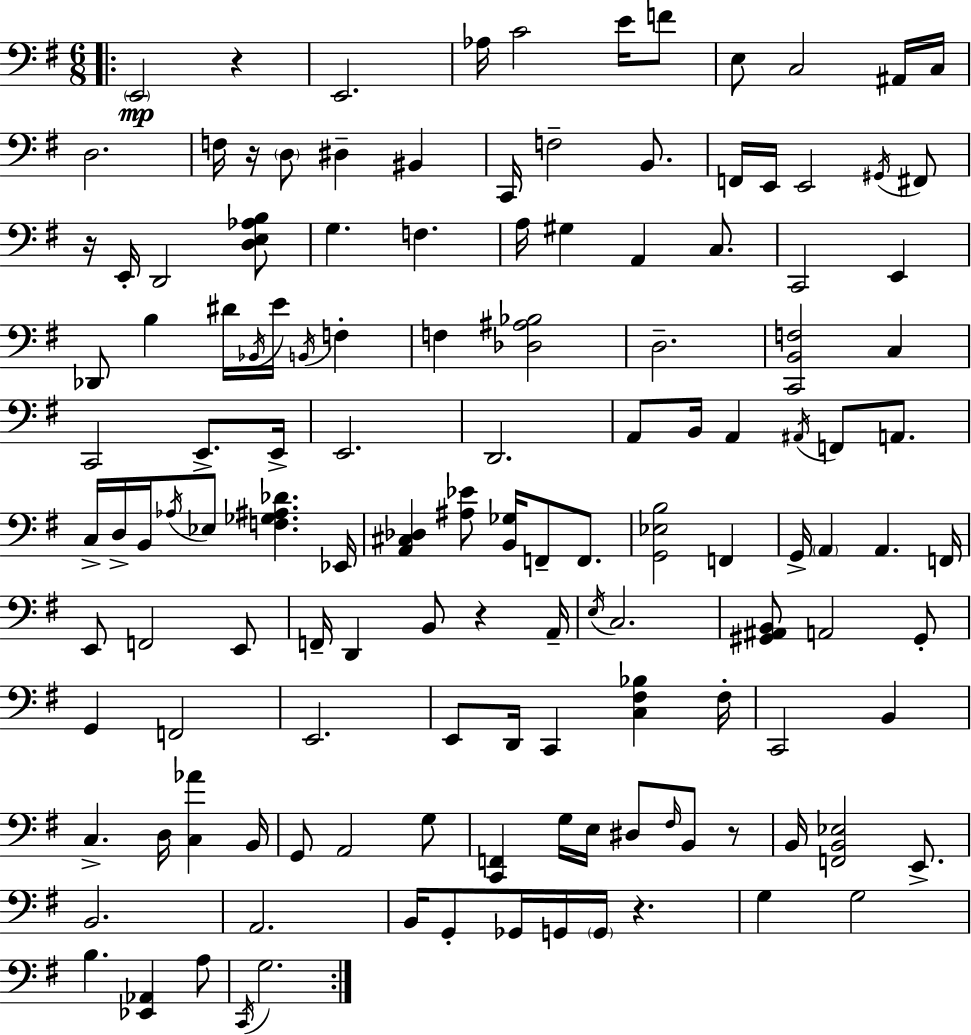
{
  \clef bass
  \numericTimeSignature
  \time 6/8
  \key e \minor
  \repeat volta 2 { \bar ".|:" \parenthesize e,2\mp r4 | e,2. | aes16 c'2 e'16 f'8 | e8 c2 ais,16 c16 | \break d2. | f16 r16 \parenthesize d8 dis4-- bis,4 | c,16 f2-- b,8. | f,16 e,16 e,2 \acciaccatura { gis,16 } fis,8 | \break r16 e,16-. d,2 <d e aes b>8 | g4. f4. | a16 gis4 a,4 c8. | c,2 e,4 | \break des,8 b4 dis'16 \acciaccatura { bes,16 } e'16 \acciaccatura { b,16 } f4-. | f4 <des ais bes>2 | d2.-- | <c, b, f>2 c4 | \break c,2 e,8.-> e,16-> | e,2. | d,2. | a,8 b,16 a,4 \acciaccatura { ais,16 } f,8 a,8. | \break c16-> d16-> b,16 \acciaccatura { aes16 } ees8 <f ges ais des'>4. ees,16 | <a, cis des>4 <ais ees'>8 <b, ges>16 f,8-- f,8. | <g, ees b>2 f,4 | g,16-> \parenthesize a,4 a,4. f,16 | \break e,8 f,2 e,8 | f,16-- d,4 b,8 r4 a,16-- | \acciaccatura { e16 } c2. | <gis, ais, b,>8 a,2 gis,8-. | \break g,4 f,2 | e,2. | e,8 d,16 c,4 <c fis bes>4 fis16-. | c,2 b,4 | \break c4.-> d16 <c aes'>4 b,16 | g,8 a,2 g8 | <c, f,>4 g16 e16 dis8 \grace { fis16 } b,8 r8 | b,16 <f, b, ees>2 e,8.-> | \break b,2. | a,2. | b,16 g,8-. ges,16 g,16 \parenthesize g,16 r4. | g4 g2 | \break b4. <ees, aes,>4 a8 | \acciaccatura { c,16 } g2. | }
}